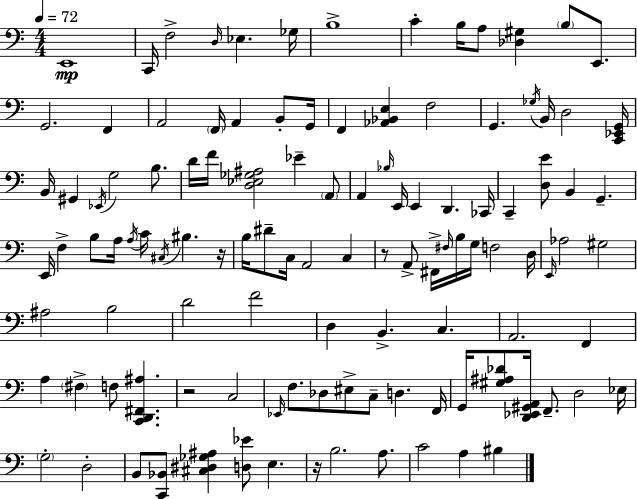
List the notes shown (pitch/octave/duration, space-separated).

E2/w C2/s F3/h {D3/s} Eb3/q. Gb3/s B3/w C4/q B3/s A3/e [Db3,G#3]/q B3/e E2/e. G2/h. F2/q A2/h F2/s A2/q B2/e G2/s F2/q [Ab2,Bb2,E3]/q F3/h G2/q. {Gb3/s} B2/s D3/h [C2,Eb2,G2]/s B2/s G#2/q {Eb2/s} G3/h B3/e. D4/s F4/s [D3,Eb3,Gb3,A#3]/h Eb4/q A2/e A2/q {Bb3/s} E2/s E2/q D2/q. Cb2/s C2/q [D3,E4]/e B2/q G2/q. E2/s F3/q B3/e A3/s {A3/s} C4/s {C#3/s} B#3/q. R/s B3/s D#4/e C3/s A2/h C3/q R/e A2/e F#2/s {F#3/s} B3/s G3/s F3/h D3/s {E2/s} Ab3/h G#3/h A#3/h B3/h D4/h F4/h D3/q B2/q. C3/q. A2/h. F2/q A3/q F#3/q F3/e [C2,D2,F#2,A#3]/q. R/h C3/h {Eb2/s} F3/e. Db3/e E#3/e C3/e D3/q. F2/s G2/s [G#3,A#3,Db4]/e [D2,Eb2,G#2,A2]/s F2/e. D3/h Eb3/s G3/h D3/h B2/e [C2,Bb2]/e [C#3,D#3,Gb3,A#3]/q [D3,Eb4]/e E3/q. R/s B3/h. A3/e. C4/h A3/q B#3/q